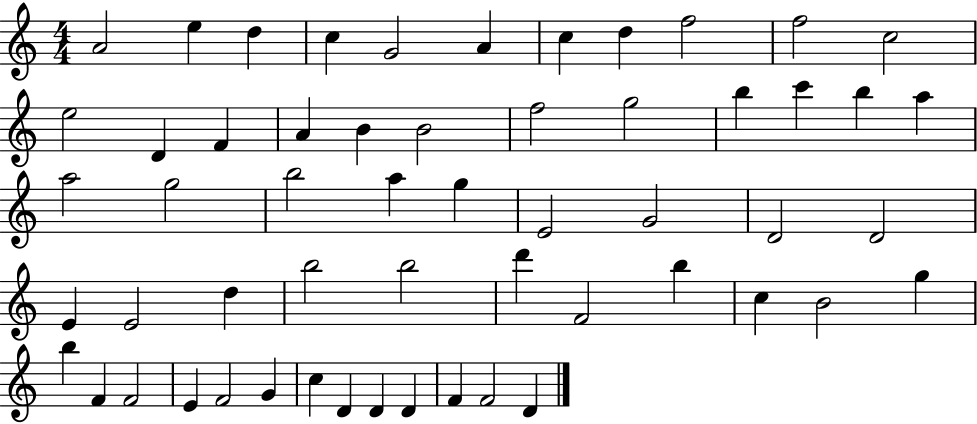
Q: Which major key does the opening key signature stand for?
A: C major